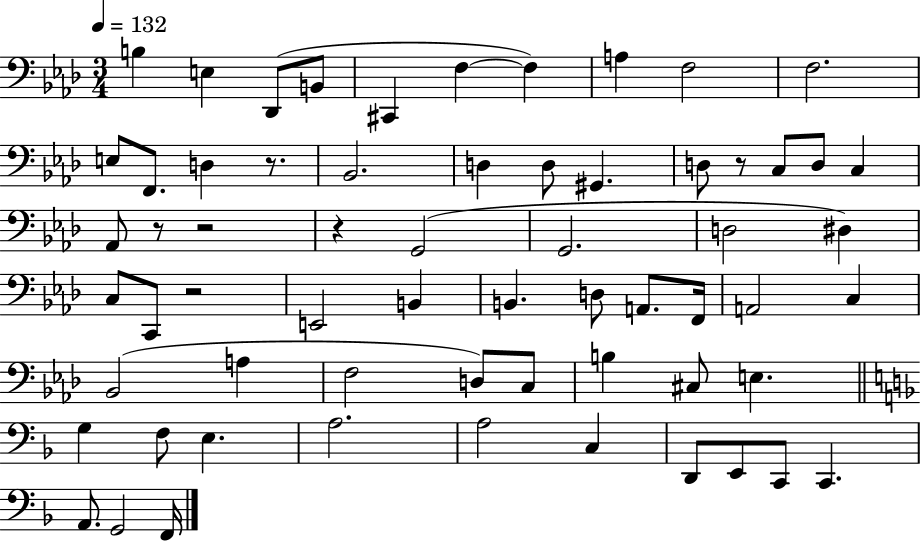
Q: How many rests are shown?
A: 6